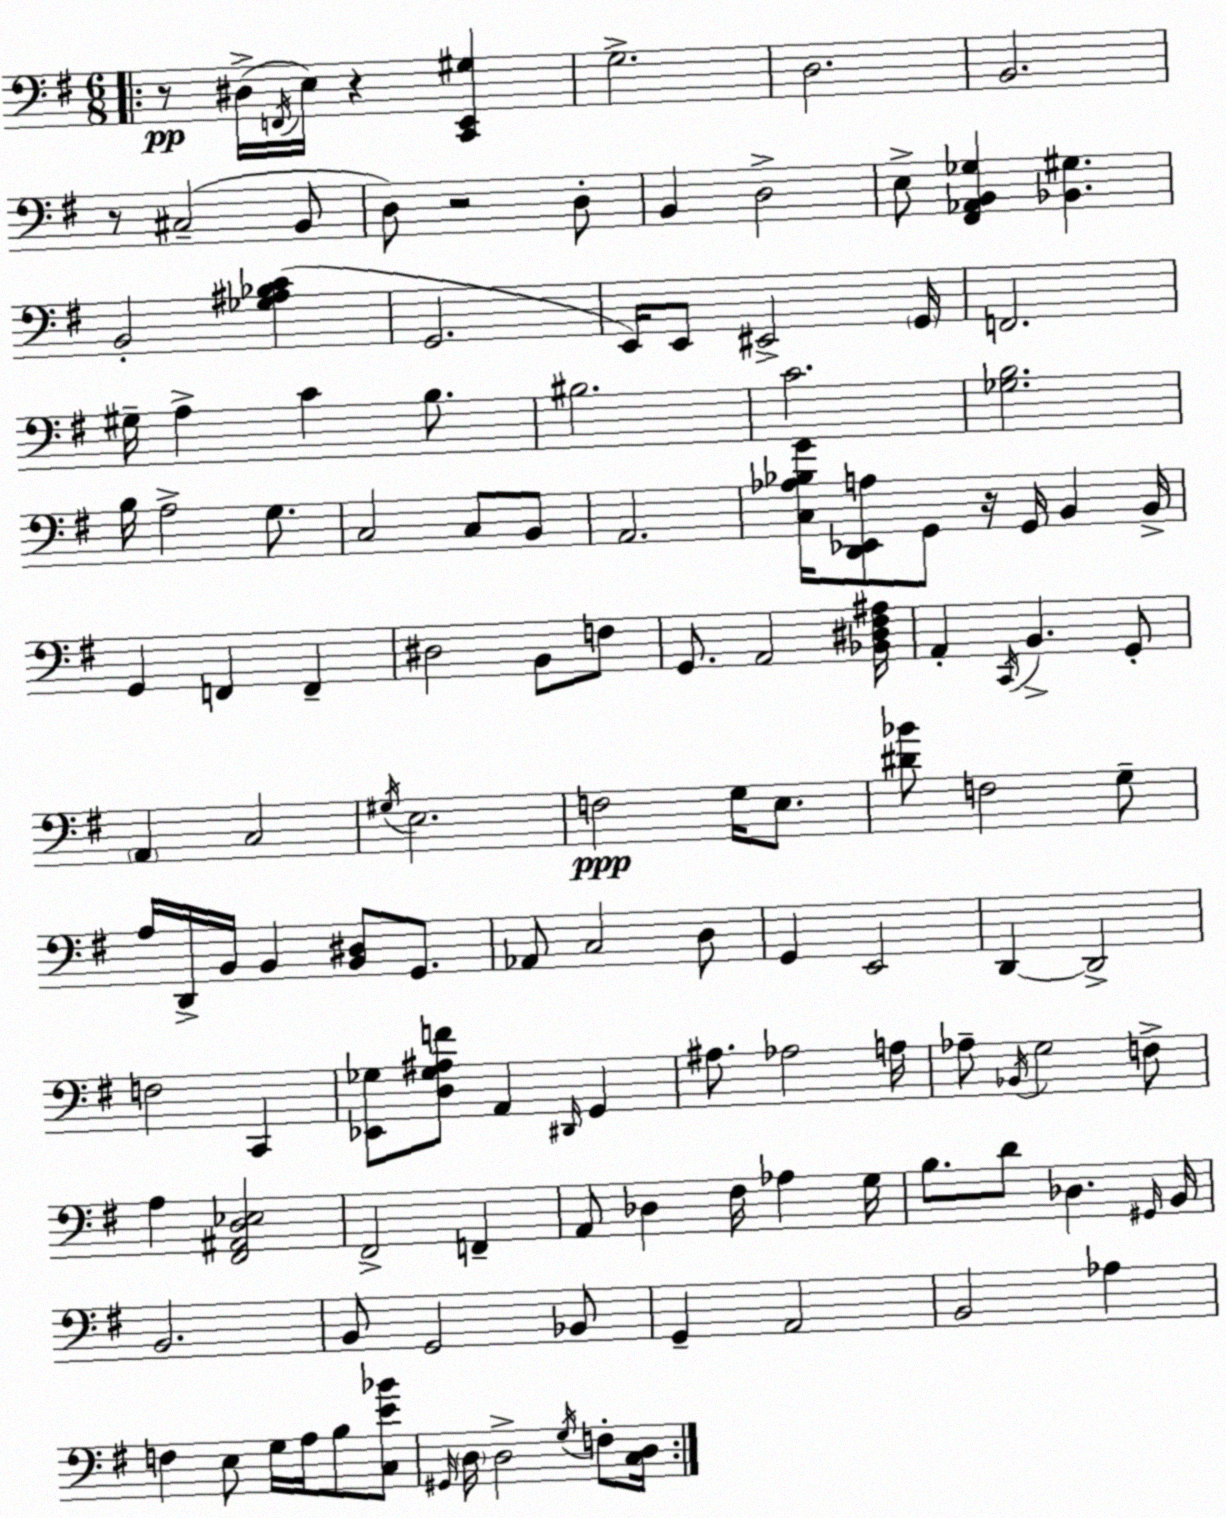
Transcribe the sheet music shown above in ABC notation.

X:1
T:
M:6/8
L:1/8
K:Em clef=bass
|: !pp!z (!accent!^D,/2 {/=F,,/2} E,/2) z2 [C,,E,,^G,]2 | !accent!G,6 | D,6 | B,,6 |
z (!tenuto!^C,4 B,, | D,) z4 .D, | B,,2 !accent!D,4 | !accent!E, [F,,_A,,B,,_G,]2 [_B,,^G,]3 |
.B,,4 ([_G,^A,_B,C]2 | G,,6 | E,,/2) E,, !accent!^E,,4 G,,/2 | =F,,6 |
!tenuto!^G,/2 !accent!A,2 C2 B,3/2 | ^B,6 | C6 | [_G,B,]6 |
B,/2 !accent!A,4 G,3/2 | C,4 C, B,, | A,,6 | [C,_A,_B,G]/2 [D,,_E,,=A,] G,, z/2 G,,/2 =B,,2 !accent!=B,,/2 |
G,,2 =F,,2 !tenuto!=F,,2 | ^D,4 B,, =F, | G,,3/2 A,,4 [_B,,^D,F,^A,]/2 | .A,,2 {/C,,/2} !accent!B,,3 .G,, |
A,,2 C,4 | {/^G,/2} E,6 | !ppp!=F,4 G,/2 E,3/2 | [^D_B] =F,4 !tenuto!G, |
A,/2 !accent!D,,/2 B,,/2 B,,2 [B,,^D,] G,,3/2 | _A,, C,4 D, | G,,2 E,,4 | D,,2- !accent!D,,4 |
=F,4 C,,2 | [_E,,_G,] [D,_G,^A,=F] =A,,2 {^D,,/2} =G,,2 | ^A,3/2 _A,4 =A,/2 | !tenuto!_A, {/_B,,/2} G,4 !accent!=F, |
A,2 [F,,^A,,D,_E,]4 | !accent!F,,4 !tenuto!=F,,2 | A,, _D,2 F,/2 _A,2 G,/2 | B,3/2 D _D,3 {^G,,/2} B,,/2 |
B,,6 | B,, G,,4 _B,, | !tenuto!G,,2 A,,4 | B,,4 _A,2 |
=F,2 E, G,/2 A,/2 B, [C,E_B] | {^G,,/2} D,/2 !accent!D,4 {/=G,/2} .=F, [C,D,]/2 :|